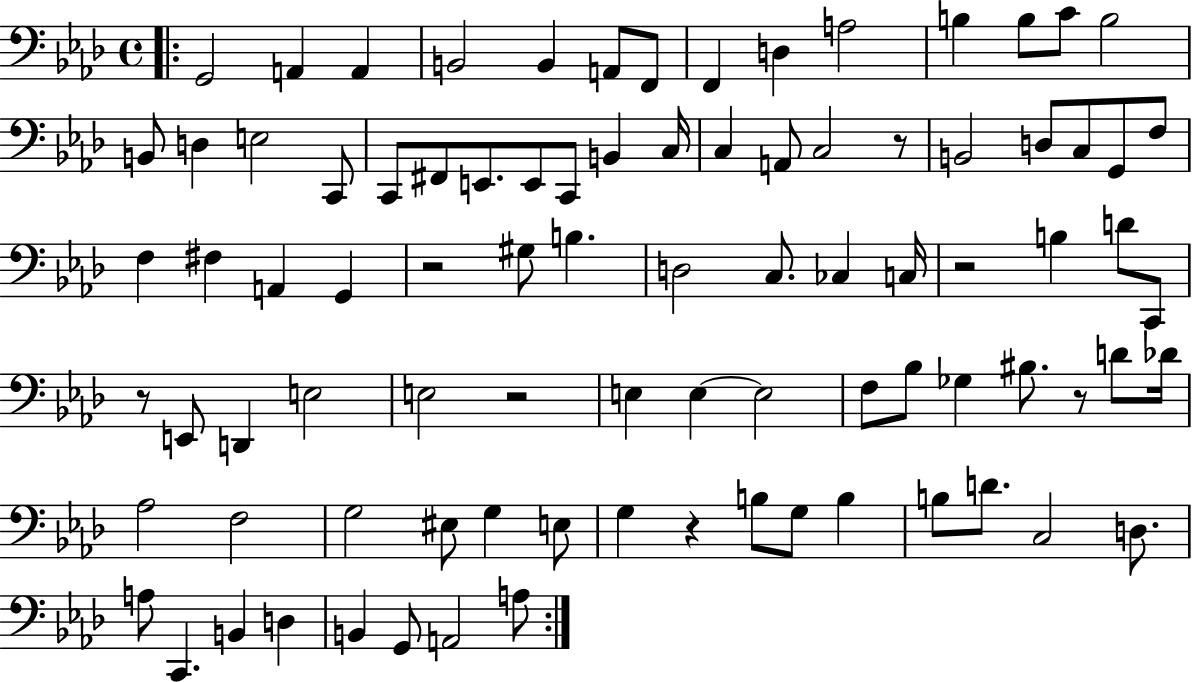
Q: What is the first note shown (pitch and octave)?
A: G2